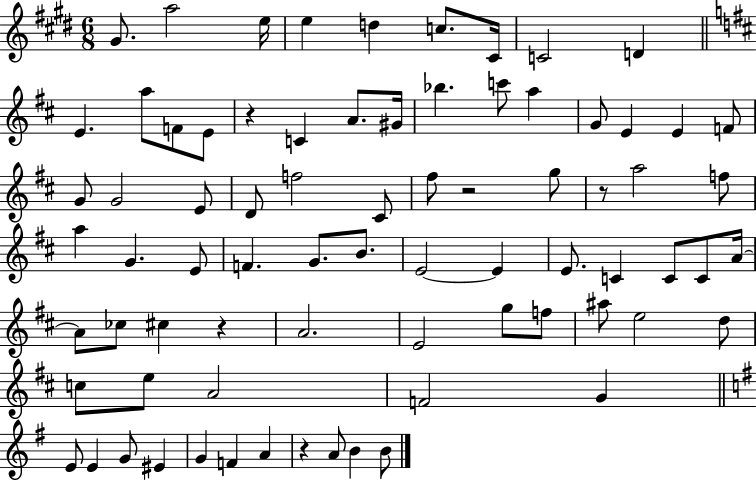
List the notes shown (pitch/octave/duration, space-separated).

G#4/e. A5/h E5/s E5/q D5/q C5/e. C#4/s C4/h D4/q E4/q. A5/e F4/e E4/e R/q C4/q A4/e. G#4/s Bb5/q. C6/e A5/q G4/e E4/q E4/q F4/e G4/e G4/h E4/e D4/e F5/h C#4/e F#5/e R/h G5/e R/e A5/h F5/e A5/q G4/q. E4/e F4/q. G4/e. B4/e. E4/h E4/q E4/e. C4/q C4/e C4/e A4/s A4/e Cb5/e C#5/q R/q A4/h. E4/h G5/e F5/e A#5/e E5/h D5/e C5/e E5/e A4/h F4/h G4/q E4/e E4/q G4/e E#4/q G4/q F4/q A4/q R/q A4/e B4/q B4/e